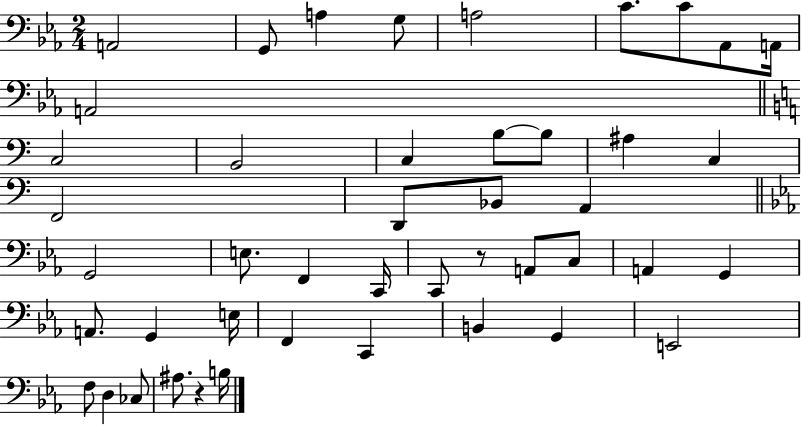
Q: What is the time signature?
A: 2/4